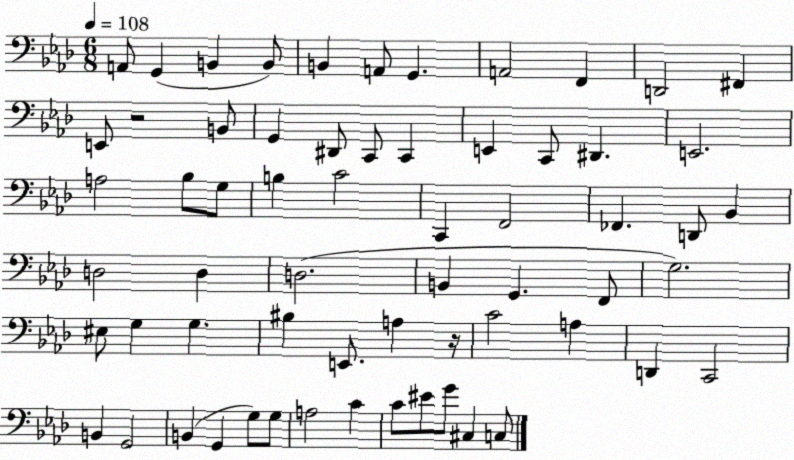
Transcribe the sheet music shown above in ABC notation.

X:1
T:
M:6/8
L:1/8
Q:1/4=108
K:Ab clef=bass
=A,, (G,,2 =B,,2 =B,,) | =B,,2 =A,, G,,3 | =A,,4 F,,2 | =D,,4 ^F,,2 |
=E,, z4 =B,, | G,,2 ^D,, C,, C,,2 | =E,,2 C,, ^D,,3 | =E,,6 |
=A,4 B, G, | =B,2 C4 | C,,2 F,,4 | _F,,3 =D,, B,,2 |
=D,4 =D,2 | (=D,6 | =B,,2 G,,3 F,, | G,6) |
^E, G,2 G,3 | ^B,2 =E,,3/2 =A,2 z/2 | C4 =A,2 | =D,,2 C,,4 |
=B,,2 G,,4 | (=B,,2 G,,2 G,) G, | =A,4 C2 | C ^E G ^C,2 =C, |]